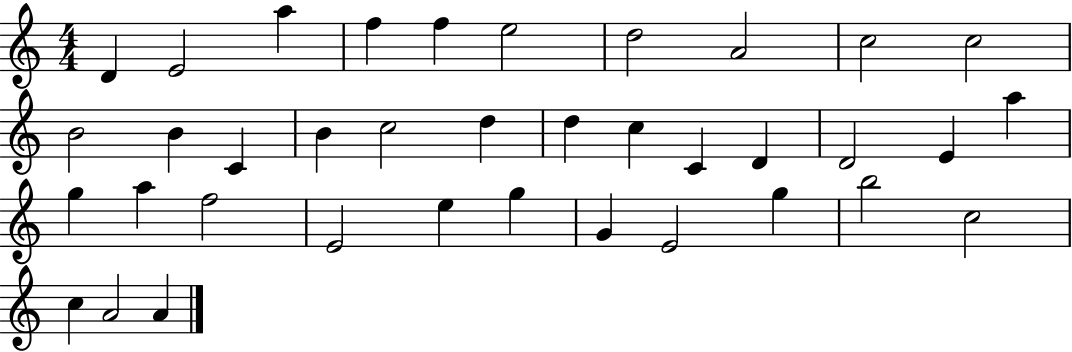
{
  \clef treble
  \numericTimeSignature
  \time 4/4
  \key c \major
  d'4 e'2 a''4 | f''4 f''4 e''2 | d''2 a'2 | c''2 c''2 | \break b'2 b'4 c'4 | b'4 c''2 d''4 | d''4 c''4 c'4 d'4 | d'2 e'4 a''4 | \break g''4 a''4 f''2 | e'2 e''4 g''4 | g'4 e'2 g''4 | b''2 c''2 | \break c''4 a'2 a'4 | \bar "|."
}